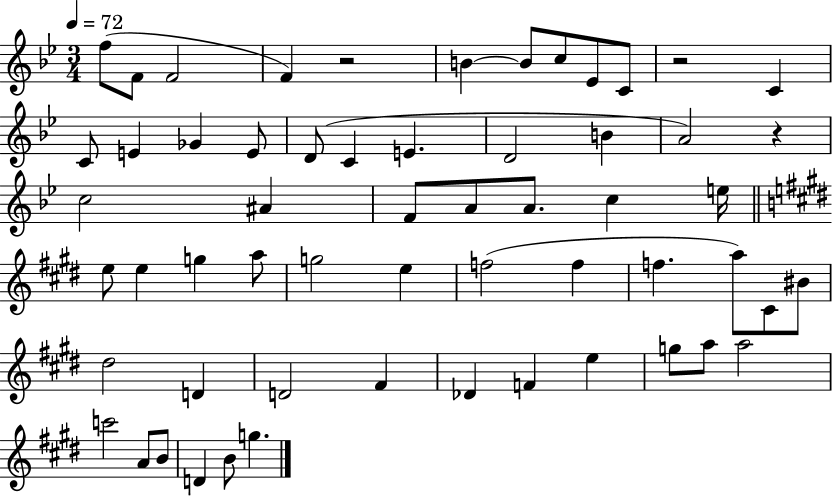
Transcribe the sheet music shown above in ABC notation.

X:1
T:
M:3/4
L:1/8
Q:1/4=72
K:Bb
(f F F4 | F2) z4 | =B2- =B c E C | z4 C2 |
C =E2 _G2 =E | (D C2 =E3 | D4 =B2 | A4) z2 |
c4 ^A2 | F A A3/2 c2 =e/2 ||
K:E
e e2 =g2 a | =g4 e2 | (=f4 =f2 | =f3 a) C ^B |
d4 =D2 | =D4 F2 | _D2 =F2 e2 | =g a a4 |
=c'4 A B | =D2 B =g3 |]